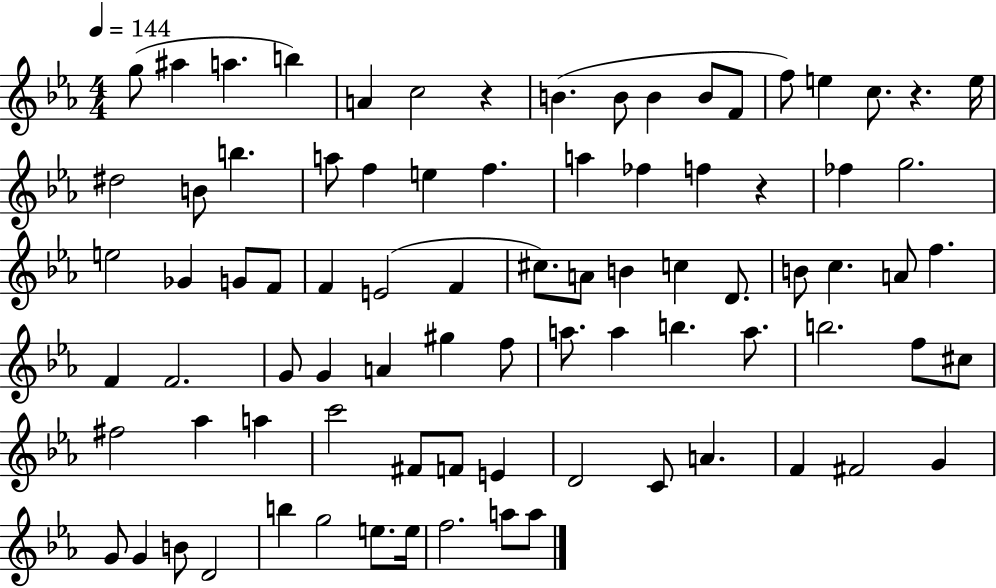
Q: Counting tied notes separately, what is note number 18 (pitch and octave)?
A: B5